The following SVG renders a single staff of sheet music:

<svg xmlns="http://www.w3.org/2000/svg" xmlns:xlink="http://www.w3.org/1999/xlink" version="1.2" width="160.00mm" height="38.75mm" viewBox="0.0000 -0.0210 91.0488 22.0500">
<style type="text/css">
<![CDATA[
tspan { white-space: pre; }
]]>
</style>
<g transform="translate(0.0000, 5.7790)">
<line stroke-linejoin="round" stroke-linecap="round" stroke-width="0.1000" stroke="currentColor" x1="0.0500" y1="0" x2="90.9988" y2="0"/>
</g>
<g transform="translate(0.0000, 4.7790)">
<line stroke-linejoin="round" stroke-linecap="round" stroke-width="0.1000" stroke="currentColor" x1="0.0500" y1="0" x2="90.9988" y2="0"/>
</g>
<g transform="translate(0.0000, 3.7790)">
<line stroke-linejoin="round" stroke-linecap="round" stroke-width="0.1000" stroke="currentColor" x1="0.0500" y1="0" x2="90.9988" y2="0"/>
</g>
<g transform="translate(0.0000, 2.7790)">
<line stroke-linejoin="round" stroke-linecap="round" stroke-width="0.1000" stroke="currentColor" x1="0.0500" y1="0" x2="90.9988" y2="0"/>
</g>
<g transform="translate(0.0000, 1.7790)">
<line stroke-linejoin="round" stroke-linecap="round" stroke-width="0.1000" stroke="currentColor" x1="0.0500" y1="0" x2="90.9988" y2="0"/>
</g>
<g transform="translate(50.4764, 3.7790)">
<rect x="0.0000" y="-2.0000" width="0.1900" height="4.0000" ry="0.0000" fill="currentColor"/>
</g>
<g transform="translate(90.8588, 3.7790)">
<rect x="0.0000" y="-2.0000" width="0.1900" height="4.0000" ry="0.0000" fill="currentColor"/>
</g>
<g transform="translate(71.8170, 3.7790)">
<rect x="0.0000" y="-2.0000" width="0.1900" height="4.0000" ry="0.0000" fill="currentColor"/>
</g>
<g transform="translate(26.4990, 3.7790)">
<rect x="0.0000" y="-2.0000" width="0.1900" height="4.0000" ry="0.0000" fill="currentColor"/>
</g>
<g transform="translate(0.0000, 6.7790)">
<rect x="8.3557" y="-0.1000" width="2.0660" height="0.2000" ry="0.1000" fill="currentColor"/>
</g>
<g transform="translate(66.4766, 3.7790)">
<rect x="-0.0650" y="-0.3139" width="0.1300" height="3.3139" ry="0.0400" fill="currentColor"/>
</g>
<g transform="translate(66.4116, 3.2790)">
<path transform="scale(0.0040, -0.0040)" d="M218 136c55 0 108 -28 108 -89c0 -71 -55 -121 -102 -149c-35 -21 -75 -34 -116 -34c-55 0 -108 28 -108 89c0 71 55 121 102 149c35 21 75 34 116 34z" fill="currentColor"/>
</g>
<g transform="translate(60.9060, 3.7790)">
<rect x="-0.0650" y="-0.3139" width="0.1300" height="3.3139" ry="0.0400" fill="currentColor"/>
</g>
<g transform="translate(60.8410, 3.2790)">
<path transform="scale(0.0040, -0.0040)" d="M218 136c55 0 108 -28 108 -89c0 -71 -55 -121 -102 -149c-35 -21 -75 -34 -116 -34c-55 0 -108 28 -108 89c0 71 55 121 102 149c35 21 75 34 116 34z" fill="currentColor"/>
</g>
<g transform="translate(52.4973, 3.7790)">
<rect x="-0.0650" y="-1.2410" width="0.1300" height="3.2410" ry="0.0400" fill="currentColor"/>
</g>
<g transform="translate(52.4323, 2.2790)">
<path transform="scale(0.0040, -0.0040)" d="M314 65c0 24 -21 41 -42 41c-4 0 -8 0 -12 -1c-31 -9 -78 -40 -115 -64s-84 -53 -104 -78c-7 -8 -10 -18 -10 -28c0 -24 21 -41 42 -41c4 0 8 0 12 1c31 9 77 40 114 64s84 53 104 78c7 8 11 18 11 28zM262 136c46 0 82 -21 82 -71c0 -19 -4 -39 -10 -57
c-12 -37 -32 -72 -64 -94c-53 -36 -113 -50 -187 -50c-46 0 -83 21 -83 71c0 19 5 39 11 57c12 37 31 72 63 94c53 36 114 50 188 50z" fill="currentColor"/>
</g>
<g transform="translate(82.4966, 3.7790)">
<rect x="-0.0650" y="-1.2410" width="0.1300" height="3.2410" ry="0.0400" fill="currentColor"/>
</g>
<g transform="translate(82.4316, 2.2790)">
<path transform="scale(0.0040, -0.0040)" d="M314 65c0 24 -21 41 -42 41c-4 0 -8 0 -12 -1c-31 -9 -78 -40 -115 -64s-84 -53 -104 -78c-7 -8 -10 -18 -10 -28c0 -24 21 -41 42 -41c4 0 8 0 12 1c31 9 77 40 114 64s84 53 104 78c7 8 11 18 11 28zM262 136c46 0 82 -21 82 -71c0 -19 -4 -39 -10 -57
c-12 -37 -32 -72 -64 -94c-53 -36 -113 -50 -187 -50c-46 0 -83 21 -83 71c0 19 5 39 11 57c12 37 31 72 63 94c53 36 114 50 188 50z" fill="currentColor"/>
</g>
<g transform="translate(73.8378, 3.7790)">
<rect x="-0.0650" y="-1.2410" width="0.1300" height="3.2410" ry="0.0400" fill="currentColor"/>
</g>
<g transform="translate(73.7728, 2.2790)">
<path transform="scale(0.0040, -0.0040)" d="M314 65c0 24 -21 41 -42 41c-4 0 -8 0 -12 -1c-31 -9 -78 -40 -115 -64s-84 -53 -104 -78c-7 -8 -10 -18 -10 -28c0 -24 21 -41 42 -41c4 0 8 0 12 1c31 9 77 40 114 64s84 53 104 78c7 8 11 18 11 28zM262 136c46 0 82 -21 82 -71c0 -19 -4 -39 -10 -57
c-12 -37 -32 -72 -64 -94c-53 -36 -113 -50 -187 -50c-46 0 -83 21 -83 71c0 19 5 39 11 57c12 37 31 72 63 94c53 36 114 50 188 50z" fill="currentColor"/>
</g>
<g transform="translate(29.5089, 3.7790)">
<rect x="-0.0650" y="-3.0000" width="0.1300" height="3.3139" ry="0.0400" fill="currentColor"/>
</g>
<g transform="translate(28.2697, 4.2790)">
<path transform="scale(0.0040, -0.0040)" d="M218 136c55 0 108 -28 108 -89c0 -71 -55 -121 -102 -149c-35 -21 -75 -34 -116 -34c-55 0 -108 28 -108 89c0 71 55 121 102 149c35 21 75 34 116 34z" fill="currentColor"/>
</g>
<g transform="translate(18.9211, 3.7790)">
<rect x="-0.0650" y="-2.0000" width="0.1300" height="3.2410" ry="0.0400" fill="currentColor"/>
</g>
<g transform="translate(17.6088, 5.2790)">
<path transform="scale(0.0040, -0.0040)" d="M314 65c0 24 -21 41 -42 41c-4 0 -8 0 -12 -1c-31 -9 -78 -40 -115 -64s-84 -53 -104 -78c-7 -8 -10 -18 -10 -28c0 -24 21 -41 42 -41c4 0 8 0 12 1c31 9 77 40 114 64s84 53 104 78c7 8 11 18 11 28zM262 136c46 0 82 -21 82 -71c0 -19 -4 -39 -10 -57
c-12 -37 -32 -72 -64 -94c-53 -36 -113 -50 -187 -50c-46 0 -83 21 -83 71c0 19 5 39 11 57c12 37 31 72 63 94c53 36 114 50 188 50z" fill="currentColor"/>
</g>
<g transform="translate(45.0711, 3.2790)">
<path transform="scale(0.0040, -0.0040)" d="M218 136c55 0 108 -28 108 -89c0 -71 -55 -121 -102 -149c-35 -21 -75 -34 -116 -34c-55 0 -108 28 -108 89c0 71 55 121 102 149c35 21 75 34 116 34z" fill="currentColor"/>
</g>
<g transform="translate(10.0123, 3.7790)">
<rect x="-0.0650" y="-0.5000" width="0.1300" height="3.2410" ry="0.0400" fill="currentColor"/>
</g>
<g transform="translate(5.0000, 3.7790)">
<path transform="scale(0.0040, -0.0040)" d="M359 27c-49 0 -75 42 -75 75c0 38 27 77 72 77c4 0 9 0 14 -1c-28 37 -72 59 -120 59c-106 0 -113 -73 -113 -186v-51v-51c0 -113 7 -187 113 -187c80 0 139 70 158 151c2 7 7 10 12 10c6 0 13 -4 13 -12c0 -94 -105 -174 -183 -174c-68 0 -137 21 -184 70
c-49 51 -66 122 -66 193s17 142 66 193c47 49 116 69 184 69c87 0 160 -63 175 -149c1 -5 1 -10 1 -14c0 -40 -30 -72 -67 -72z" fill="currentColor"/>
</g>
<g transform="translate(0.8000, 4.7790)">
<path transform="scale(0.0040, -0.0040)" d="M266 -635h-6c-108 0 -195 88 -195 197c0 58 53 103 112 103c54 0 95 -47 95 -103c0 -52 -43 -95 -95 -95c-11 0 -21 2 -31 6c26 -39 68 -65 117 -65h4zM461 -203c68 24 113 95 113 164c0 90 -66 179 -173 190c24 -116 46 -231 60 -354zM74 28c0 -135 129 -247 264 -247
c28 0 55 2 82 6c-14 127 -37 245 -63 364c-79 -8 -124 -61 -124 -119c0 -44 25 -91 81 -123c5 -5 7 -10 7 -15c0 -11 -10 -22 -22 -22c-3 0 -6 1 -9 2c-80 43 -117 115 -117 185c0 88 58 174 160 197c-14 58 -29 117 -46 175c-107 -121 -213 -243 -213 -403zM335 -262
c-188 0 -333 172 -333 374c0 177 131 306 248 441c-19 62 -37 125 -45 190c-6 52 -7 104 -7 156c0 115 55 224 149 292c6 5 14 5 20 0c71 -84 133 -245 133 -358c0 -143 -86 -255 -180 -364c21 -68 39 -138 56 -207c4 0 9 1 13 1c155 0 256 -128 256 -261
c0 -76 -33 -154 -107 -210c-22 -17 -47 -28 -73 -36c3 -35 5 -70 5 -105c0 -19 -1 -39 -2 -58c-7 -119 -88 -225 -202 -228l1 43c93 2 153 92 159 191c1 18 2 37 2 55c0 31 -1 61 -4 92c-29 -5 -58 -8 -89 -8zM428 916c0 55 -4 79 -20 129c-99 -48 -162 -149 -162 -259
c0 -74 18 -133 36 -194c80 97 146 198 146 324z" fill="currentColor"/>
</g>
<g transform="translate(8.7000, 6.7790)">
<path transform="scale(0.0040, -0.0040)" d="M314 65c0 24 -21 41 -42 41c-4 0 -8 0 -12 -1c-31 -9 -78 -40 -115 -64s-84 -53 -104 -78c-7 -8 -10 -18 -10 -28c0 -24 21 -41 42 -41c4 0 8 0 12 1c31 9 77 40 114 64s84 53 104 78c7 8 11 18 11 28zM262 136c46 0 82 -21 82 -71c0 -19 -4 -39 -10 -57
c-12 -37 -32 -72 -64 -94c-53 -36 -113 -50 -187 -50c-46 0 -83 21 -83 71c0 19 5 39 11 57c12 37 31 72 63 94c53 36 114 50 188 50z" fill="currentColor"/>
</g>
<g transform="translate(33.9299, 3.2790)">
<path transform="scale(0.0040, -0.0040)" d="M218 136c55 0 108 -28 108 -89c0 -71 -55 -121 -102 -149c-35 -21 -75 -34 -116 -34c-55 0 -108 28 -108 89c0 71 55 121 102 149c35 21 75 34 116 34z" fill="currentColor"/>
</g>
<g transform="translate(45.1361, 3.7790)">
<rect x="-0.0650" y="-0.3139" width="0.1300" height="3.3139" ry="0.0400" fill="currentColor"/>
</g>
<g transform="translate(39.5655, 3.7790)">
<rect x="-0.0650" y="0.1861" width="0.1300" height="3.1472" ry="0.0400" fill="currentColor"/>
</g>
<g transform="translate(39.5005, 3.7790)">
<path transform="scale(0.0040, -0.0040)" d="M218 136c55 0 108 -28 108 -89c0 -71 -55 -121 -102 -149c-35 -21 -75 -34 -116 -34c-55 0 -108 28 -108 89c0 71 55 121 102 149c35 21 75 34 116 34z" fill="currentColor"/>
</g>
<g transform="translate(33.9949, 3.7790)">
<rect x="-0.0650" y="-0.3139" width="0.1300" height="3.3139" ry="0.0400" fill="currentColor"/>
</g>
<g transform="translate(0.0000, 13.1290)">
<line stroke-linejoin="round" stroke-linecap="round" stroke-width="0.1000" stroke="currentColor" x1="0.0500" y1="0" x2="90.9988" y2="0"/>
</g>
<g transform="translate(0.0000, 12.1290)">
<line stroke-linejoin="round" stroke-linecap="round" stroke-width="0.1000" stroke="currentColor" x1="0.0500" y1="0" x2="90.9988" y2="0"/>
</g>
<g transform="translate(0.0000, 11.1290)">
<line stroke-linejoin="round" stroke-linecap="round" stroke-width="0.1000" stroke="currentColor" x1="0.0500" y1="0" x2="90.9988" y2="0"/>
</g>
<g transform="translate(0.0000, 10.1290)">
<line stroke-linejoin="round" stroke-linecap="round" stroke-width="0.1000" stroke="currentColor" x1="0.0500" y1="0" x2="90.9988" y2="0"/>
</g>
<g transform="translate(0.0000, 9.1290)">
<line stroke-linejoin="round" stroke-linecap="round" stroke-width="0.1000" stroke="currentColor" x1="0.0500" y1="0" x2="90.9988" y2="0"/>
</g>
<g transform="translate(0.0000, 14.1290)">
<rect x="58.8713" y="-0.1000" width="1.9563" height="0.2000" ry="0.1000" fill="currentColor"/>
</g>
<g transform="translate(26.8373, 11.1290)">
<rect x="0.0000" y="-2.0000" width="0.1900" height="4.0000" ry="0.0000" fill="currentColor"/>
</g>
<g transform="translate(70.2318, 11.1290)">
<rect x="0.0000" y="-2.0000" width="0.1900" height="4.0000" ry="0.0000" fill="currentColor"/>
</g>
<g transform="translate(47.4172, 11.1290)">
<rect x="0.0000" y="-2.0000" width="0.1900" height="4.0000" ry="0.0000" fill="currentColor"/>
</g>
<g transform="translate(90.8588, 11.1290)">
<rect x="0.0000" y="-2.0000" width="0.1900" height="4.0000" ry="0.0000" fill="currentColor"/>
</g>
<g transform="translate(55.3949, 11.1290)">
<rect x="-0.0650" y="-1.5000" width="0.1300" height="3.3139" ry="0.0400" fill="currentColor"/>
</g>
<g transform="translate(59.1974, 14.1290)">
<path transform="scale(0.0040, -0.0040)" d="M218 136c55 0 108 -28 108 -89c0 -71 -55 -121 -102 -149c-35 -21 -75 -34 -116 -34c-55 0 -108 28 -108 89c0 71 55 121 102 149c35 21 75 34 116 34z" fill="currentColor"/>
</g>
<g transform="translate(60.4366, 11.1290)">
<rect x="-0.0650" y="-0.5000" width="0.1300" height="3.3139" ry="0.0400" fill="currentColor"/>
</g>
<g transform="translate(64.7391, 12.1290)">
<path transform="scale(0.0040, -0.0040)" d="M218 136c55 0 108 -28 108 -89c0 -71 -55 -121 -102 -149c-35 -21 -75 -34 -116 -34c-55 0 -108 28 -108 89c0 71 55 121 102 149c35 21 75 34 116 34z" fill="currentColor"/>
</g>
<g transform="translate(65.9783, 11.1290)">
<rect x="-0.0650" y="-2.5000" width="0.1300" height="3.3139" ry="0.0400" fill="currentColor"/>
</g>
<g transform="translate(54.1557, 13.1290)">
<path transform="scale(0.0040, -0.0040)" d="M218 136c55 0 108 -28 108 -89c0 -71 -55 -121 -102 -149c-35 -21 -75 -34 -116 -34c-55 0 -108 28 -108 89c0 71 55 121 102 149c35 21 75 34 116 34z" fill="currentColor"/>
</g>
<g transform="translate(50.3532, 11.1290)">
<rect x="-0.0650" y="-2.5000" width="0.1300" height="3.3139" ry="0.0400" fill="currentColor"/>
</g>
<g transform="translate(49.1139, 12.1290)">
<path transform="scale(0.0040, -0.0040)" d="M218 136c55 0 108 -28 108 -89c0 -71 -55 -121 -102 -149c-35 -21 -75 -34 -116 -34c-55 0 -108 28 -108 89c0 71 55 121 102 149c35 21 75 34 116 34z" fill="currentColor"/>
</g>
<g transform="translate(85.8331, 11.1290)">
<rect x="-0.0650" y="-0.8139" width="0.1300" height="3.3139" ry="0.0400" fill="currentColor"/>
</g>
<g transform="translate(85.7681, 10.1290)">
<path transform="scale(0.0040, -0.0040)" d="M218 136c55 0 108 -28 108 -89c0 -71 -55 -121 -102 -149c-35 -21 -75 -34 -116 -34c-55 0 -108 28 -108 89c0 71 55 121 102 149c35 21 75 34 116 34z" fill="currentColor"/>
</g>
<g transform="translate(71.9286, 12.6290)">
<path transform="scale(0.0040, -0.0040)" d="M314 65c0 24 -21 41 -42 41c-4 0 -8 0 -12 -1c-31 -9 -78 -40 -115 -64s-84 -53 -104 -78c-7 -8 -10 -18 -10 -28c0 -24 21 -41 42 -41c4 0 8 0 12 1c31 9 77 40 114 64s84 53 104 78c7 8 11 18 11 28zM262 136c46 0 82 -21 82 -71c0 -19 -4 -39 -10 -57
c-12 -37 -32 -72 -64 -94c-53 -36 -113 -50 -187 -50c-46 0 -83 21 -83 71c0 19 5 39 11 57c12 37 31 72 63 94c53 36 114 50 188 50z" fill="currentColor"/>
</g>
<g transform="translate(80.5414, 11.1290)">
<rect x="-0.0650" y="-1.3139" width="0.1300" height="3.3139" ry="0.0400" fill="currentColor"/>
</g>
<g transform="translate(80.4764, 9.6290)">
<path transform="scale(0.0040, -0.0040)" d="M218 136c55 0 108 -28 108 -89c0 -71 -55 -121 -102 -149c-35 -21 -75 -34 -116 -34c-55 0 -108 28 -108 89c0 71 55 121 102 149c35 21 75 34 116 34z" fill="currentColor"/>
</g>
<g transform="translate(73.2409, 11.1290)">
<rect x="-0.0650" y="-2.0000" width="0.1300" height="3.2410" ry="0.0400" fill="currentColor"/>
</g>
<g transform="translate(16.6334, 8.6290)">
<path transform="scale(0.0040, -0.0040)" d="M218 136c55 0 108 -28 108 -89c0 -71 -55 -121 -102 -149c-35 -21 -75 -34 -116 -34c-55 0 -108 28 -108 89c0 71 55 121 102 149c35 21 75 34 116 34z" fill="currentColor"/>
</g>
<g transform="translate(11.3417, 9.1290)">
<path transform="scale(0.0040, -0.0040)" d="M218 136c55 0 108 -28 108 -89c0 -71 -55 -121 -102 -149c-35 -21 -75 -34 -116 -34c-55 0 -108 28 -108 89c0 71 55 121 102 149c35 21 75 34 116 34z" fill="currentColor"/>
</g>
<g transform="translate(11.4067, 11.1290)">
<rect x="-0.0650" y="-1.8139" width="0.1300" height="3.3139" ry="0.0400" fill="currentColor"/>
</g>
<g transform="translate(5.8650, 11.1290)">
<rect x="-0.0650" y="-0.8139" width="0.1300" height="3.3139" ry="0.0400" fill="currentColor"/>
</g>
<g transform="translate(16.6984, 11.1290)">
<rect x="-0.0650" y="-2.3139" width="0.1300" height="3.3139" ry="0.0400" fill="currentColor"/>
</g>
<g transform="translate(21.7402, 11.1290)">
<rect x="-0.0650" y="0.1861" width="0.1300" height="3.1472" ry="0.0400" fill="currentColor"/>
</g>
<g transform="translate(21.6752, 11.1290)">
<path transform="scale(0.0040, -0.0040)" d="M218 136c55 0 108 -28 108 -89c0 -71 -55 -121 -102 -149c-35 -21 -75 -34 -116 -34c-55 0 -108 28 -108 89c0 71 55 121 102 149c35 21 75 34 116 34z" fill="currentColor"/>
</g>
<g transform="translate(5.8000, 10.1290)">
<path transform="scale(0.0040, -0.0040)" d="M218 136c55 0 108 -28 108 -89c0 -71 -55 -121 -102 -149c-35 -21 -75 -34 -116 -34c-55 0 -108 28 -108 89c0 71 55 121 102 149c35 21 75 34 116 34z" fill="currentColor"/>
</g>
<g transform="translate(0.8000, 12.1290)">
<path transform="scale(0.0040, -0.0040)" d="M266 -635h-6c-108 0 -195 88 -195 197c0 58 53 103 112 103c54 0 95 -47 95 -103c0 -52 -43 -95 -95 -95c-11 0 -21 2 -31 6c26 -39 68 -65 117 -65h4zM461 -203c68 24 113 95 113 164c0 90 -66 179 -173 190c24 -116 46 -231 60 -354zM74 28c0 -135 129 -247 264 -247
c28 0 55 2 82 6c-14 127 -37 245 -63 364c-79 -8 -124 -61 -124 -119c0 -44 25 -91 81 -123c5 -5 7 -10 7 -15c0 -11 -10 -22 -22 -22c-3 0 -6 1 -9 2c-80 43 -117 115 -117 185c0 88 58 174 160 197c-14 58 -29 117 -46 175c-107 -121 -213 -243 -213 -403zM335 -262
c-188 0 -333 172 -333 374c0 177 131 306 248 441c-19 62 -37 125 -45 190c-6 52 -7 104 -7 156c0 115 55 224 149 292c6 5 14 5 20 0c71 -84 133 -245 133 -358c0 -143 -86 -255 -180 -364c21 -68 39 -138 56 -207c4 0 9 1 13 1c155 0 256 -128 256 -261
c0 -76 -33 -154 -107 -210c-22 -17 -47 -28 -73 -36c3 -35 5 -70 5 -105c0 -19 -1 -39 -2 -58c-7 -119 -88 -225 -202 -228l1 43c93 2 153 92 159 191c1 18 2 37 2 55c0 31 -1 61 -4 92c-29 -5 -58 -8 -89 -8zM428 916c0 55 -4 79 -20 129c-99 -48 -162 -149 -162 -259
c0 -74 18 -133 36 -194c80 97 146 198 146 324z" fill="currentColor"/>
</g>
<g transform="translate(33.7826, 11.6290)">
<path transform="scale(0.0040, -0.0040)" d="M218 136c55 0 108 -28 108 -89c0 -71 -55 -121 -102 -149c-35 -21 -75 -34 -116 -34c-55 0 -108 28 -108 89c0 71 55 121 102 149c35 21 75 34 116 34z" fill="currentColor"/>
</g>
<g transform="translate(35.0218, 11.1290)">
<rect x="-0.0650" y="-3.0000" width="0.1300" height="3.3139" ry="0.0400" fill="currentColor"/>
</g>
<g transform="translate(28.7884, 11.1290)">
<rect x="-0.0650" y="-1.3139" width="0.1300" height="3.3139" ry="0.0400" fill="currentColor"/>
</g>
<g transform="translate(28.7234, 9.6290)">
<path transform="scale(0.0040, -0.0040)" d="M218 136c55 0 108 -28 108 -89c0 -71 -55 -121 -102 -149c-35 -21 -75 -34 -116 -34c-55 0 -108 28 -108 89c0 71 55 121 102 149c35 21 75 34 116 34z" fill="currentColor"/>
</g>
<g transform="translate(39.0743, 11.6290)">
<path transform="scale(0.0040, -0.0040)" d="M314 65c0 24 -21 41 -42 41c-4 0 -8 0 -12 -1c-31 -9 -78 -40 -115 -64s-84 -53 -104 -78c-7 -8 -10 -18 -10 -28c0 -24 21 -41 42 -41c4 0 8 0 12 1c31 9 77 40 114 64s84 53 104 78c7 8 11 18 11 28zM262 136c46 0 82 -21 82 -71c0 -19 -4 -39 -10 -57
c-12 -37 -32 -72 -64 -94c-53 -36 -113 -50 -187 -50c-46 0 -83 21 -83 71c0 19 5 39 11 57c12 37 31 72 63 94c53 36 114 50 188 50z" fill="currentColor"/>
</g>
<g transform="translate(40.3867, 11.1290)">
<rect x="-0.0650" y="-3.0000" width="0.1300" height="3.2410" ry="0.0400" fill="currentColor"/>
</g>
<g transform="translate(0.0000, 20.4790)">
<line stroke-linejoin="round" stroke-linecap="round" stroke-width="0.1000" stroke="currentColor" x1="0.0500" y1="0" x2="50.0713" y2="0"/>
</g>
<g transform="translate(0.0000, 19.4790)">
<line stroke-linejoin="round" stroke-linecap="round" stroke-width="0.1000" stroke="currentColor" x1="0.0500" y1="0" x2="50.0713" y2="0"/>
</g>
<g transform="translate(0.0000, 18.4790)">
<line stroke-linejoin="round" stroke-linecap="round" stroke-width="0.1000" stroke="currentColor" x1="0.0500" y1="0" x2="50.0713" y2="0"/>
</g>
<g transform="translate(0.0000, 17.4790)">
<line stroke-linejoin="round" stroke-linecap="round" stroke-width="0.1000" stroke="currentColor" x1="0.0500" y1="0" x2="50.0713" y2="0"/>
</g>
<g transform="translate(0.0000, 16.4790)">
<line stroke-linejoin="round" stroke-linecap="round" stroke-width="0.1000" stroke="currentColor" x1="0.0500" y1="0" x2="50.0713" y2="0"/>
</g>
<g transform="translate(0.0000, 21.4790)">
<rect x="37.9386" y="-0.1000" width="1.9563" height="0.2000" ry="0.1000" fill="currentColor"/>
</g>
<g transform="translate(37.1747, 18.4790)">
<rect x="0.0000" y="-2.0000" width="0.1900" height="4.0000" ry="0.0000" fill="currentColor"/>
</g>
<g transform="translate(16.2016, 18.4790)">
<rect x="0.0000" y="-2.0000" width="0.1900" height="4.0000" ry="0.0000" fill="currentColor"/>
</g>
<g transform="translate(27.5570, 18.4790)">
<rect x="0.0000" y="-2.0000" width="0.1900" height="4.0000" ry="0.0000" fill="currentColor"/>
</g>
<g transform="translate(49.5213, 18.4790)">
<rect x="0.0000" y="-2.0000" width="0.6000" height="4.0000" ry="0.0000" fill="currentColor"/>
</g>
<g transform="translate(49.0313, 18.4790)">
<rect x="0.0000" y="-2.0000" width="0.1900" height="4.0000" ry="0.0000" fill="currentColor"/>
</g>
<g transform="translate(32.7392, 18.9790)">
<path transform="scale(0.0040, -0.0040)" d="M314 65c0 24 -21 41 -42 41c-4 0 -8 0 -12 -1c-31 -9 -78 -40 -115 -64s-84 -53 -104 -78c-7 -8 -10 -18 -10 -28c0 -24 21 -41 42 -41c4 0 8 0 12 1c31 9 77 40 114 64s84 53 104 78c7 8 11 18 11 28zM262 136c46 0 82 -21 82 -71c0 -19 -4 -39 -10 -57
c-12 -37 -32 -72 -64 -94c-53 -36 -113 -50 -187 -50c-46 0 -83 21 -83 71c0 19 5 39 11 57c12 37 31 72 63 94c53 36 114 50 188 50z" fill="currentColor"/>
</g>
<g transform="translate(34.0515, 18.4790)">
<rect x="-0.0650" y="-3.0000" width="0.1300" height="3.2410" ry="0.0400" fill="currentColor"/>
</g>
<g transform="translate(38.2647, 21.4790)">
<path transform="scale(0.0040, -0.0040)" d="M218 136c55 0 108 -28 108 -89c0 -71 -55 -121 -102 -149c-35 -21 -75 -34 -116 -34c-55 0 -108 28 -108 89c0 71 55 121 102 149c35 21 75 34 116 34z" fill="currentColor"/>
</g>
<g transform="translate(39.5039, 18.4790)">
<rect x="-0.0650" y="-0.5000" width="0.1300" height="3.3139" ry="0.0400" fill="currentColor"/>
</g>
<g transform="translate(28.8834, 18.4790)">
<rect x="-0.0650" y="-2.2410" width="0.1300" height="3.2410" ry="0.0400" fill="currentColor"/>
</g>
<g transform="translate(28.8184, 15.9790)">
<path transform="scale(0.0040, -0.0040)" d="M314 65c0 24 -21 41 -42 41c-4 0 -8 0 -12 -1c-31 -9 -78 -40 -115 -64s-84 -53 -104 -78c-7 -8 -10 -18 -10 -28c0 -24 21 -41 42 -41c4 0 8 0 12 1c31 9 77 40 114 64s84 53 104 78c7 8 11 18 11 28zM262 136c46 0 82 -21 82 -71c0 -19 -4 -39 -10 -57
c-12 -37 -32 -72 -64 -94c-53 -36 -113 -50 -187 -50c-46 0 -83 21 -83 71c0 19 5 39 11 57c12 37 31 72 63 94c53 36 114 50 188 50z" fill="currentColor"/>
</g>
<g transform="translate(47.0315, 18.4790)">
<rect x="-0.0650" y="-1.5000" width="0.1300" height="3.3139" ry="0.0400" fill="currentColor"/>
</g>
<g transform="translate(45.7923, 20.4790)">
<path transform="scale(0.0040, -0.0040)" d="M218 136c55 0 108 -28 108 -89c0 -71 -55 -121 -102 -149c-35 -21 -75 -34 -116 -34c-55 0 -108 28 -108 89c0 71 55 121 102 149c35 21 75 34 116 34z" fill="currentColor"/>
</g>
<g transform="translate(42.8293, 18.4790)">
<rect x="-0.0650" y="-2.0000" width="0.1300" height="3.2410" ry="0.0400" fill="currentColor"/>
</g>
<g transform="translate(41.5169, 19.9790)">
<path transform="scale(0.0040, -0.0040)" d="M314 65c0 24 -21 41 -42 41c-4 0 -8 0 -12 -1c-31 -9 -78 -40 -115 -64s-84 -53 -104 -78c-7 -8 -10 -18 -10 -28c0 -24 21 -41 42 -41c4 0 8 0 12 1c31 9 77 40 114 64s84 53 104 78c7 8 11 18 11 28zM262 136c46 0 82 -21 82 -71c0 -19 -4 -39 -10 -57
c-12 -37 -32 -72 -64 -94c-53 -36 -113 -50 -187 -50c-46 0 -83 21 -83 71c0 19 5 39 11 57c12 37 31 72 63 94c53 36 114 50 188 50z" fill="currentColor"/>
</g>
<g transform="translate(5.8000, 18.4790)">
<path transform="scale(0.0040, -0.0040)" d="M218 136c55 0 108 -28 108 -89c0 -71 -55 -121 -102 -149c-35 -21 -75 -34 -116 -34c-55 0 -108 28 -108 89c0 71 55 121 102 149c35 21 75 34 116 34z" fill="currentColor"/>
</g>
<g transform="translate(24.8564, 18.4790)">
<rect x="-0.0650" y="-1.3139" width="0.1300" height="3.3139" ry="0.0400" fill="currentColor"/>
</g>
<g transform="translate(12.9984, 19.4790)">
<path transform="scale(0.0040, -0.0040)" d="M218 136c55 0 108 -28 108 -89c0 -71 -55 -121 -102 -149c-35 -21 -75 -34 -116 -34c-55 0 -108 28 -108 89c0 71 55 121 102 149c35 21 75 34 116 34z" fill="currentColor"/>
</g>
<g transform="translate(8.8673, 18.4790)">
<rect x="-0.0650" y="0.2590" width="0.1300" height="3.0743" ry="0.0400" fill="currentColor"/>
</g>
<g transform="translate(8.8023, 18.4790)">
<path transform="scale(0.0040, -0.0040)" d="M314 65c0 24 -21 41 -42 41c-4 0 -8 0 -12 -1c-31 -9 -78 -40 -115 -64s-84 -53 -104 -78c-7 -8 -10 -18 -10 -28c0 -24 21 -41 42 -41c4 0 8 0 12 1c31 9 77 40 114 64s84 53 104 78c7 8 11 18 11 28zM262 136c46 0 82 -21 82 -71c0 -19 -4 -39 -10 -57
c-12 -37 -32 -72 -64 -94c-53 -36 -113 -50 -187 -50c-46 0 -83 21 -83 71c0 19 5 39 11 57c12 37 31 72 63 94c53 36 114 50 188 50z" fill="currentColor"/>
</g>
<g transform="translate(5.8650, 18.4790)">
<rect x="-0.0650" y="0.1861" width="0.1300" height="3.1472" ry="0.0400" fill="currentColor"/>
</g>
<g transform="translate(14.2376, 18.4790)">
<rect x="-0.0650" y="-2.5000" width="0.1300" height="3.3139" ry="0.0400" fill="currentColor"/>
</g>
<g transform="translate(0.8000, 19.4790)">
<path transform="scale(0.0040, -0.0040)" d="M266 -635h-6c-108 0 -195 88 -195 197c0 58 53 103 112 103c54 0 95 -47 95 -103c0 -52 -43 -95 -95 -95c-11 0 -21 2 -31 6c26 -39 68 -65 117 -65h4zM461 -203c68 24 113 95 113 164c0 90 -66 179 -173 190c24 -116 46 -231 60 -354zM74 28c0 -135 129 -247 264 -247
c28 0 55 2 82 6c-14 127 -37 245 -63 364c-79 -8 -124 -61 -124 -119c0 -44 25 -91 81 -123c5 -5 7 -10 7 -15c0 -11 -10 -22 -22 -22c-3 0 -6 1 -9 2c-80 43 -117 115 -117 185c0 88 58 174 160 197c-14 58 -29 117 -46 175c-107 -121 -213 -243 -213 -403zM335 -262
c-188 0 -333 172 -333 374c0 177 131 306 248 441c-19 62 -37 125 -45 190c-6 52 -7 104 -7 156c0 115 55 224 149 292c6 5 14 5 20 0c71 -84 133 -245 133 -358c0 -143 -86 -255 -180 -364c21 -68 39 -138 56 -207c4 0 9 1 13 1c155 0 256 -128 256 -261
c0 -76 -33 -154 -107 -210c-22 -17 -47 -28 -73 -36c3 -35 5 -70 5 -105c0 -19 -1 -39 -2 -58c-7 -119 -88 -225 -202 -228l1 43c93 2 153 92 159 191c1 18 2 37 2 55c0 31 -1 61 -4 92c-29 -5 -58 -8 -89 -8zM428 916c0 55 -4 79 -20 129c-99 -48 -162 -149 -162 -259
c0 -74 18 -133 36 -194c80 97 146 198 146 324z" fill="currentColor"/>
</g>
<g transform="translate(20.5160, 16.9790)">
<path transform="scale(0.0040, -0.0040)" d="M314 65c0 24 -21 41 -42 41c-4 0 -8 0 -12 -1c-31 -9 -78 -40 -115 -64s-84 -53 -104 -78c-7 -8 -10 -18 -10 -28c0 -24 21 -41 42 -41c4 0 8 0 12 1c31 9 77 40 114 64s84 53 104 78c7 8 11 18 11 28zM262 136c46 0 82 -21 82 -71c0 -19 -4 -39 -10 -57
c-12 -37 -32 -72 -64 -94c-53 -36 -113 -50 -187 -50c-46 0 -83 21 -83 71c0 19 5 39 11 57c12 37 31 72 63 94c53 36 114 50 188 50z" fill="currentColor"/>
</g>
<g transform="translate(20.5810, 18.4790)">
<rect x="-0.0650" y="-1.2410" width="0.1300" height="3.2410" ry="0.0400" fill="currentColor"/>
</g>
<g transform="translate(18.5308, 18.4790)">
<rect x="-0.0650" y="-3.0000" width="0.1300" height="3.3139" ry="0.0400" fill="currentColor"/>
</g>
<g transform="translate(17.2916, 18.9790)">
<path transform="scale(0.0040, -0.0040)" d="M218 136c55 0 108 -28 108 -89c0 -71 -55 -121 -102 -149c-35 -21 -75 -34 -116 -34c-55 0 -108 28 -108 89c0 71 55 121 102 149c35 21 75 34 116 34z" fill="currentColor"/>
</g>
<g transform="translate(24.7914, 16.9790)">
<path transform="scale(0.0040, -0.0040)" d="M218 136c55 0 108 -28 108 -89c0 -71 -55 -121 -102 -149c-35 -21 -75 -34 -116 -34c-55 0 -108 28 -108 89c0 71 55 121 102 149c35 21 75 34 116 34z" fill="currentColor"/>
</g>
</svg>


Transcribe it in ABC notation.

X:1
T:
M:C
L:1/8
K:C
C4 F4 | A2 c2 B2 c2 | e4 c2 c2 | e4 e4 |
d2 f2 g2 B2 | e2 A2 A4 | G2 E2 C2 G2 | F4 e2 d2 |
B2 B4 G2 | A2 e4 e2 | g4 A4 | C2 F4 E2 |]